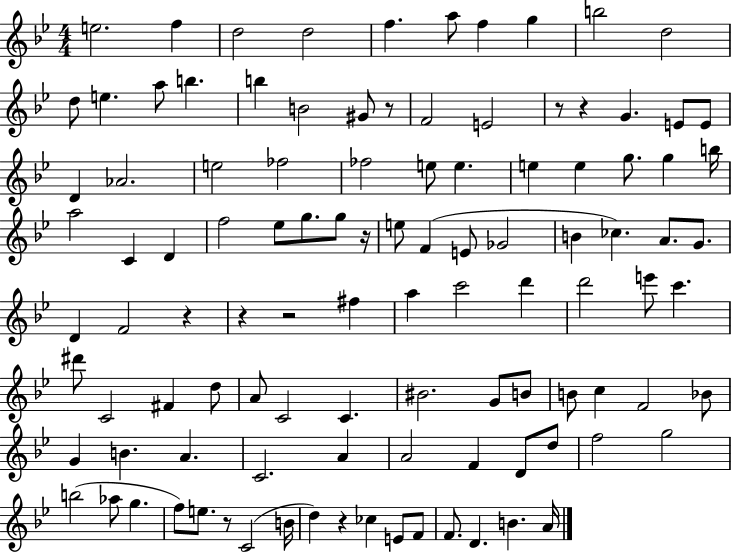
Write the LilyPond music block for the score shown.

{
  \clef treble
  \numericTimeSignature
  \time 4/4
  \key bes \major
  e''2. f''4 | d''2 d''2 | f''4. a''8 f''4 g''4 | b''2 d''2 | \break d''8 e''4. a''8 b''4. | b''4 b'2 gis'8 r8 | f'2 e'2 | r8 r4 g'4. e'8 e'8 | \break d'4 aes'2. | e''2 fes''2 | fes''2 e''8 e''4. | e''4 e''4 g''8. g''4 b''16 | \break a''2 c'4 d'4 | f''2 ees''8 g''8. g''8 r16 | e''8 f'4( e'8 ges'2 | b'4 ces''4.) a'8. g'8. | \break d'4 f'2 r4 | r4 r2 fis''4 | a''4 c'''2 d'''4 | d'''2 e'''8 c'''4. | \break dis'''8 c'2 fis'4 d''8 | a'8 c'2 c'4. | bis'2. g'8 b'8 | b'8 c''4 f'2 bes'8 | \break g'4 b'4. a'4. | c'2. a'4 | a'2 f'4 d'8 d''8 | f''2 g''2 | \break b''2( aes''8 g''4. | f''8) e''8. r8 c'2( b'16 | d''4) r4 ces''4 e'8 f'8 | f'8. d'4. b'4. a'16 | \break \bar "|."
}